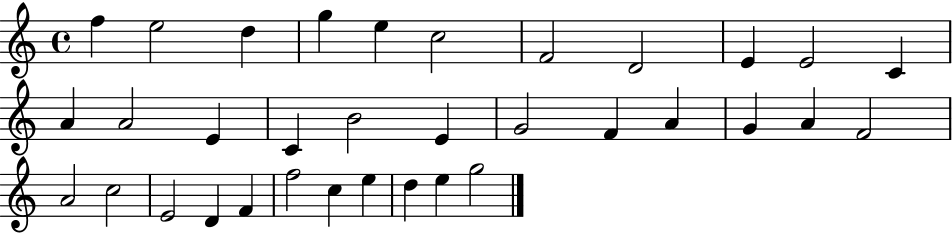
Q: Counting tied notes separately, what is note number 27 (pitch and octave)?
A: D4